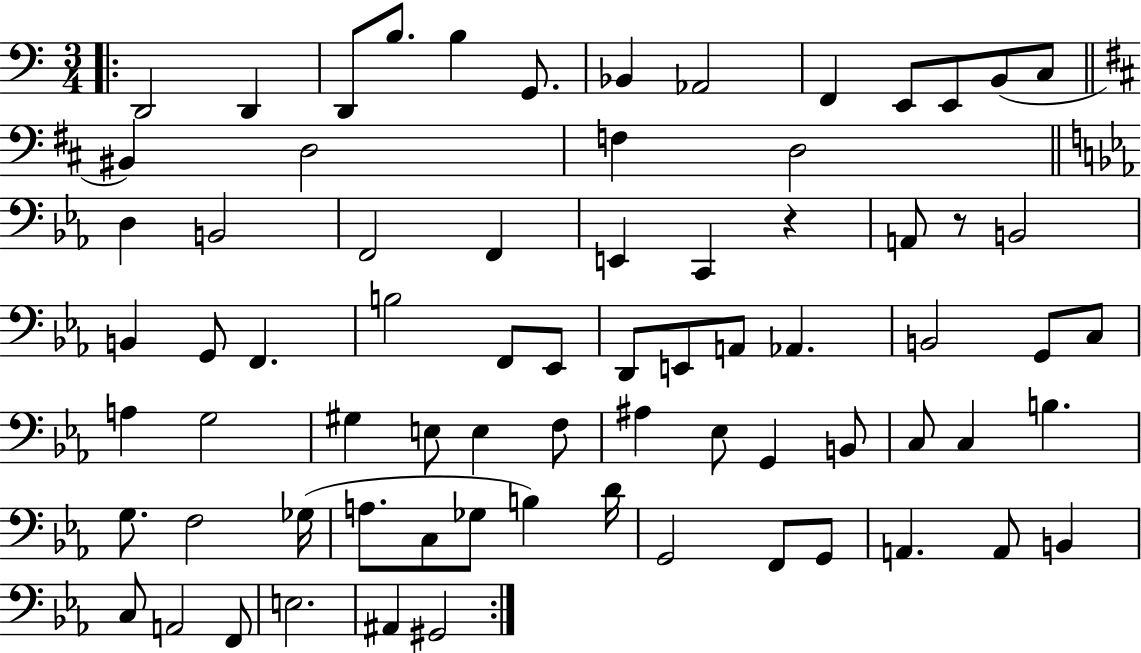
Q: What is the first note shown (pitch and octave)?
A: D2